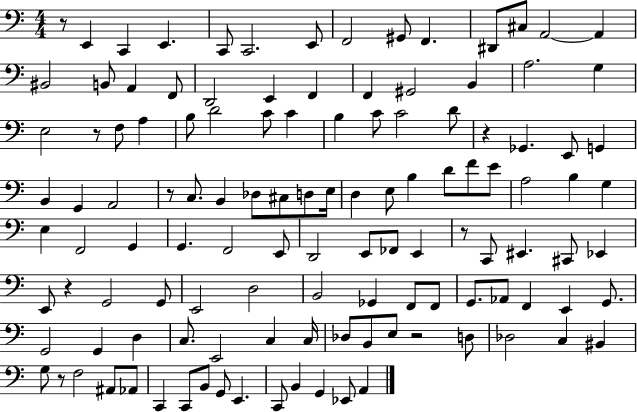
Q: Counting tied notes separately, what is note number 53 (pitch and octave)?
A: F4